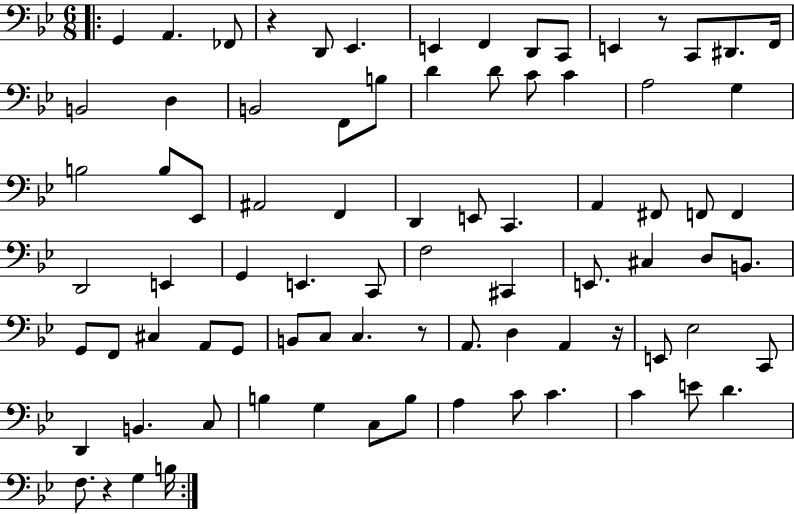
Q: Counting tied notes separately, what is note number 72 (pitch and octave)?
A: C4